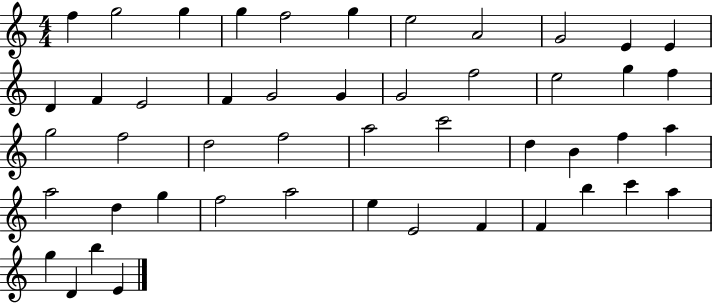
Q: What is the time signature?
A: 4/4